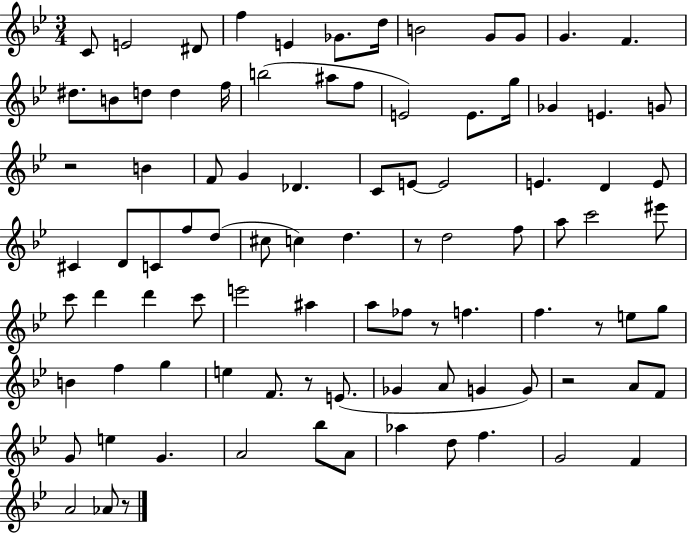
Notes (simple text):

C4/e E4/h D#4/e F5/q E4/q Gb4/e. D5/s B4/h G4/e G4/e G4/q. F4/q. D#5/e. B4/e D5/e D5/q F5/s B5/h A#5/e F5/e E4/h E4/e. G5/s Gb4/q E4/q. G4/e R/h B4/q F4/e G4/q Db4/q. C4/e E4/e E4/h E4/q. D4/q E4/e C#4/q D4/e C4/e F5/e D5/e C#5/e C5/q D5/q. R/e D5/h F5/e A5/e C6/h E#6/e C6/e D6/q D6/q C6/e E6/h A#5/q A5/e Fb5/e R/e F5/q. F5/q. R/e E5/e G5/e B4/q F5/q G5/q E5/q F4/e. R/e E4/e. Gb4/q A4/e G4/q G4/e R/h A4/e F4/e G4/e E5/q G4/q. A4/h Bb5/e A4/e Ab5/q D5/e F5/q. G4/h F4/q A4/h Ab4/e R/e